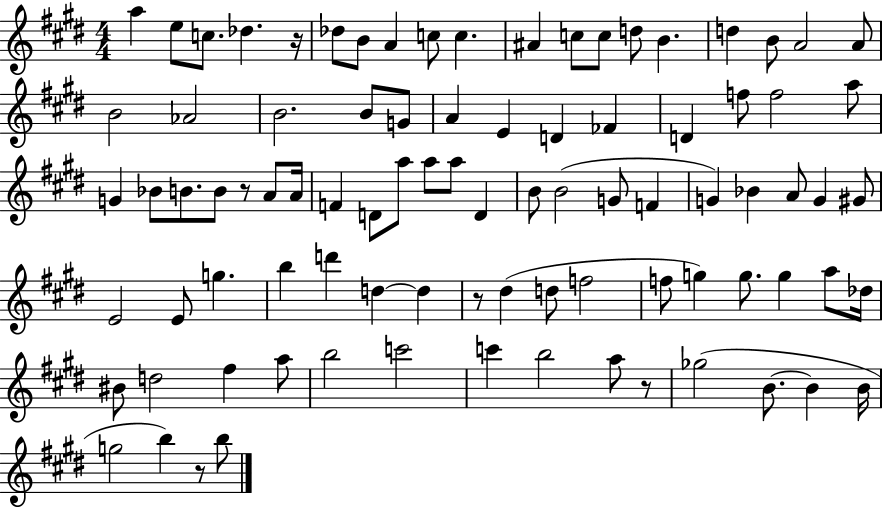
{
  \clef treble
  \numericTimeSignature
  \time 4/4
  \key e \major
  a''4 e''8 c''8. des''4. r16 | des''8 b'8 a'4 c''8 c''4. | ais'4 c''8 c''8 d''8 b'4. | d''4 b'8 a'2 a'8 | \break b'2 aes'2 | b'2. b'8 g'8 | a'4 e'4 d'4 fes'4 | d'4 f''8 f''2 a''8 | \break g'4 bes'8 b'8. b'8 r8 a'8 a'16 | f'4 d'8 a''8 a''8 a''8 d'4 | b'8 b'2( g'8 f'4 | g'4) bes'4 a'8 g'4 gis'8 | \break e'2 e'8 g''4. | b''4 d'''4 d''4~ d''4 | r8 dis''4( d''8 f''2 | f''8 g''4) g''8. g''4 a''8 des''16 | \break bis'8 d''2 fis''4 a''8 | b''2 c'''2 | c'''4 b''2 a''8 r8 | ges''2( b'8.~ b'4 b'16 | \break g''2 b''4) r8 b''8 | \bar "|."
}